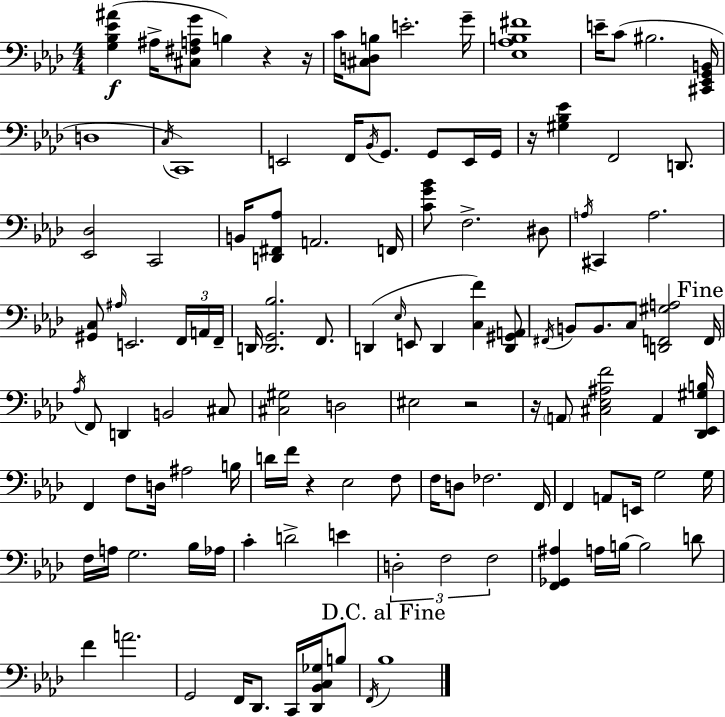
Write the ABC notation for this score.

X:1
T:
M:4/4
L:1/8
K:Fm clef=bass
(!f![G,B,E^A]2 !accent!^A,/2 [^C,^F,=A,G] =B,2) z2 z/2 | C/2 [^C,=D,=B,] .=E6 !tenuto!G/2 | [E,A,=B,^F]8 | !tenuto!=E/2 (C ^B,6 [^C,,_E,,G,,=B,,]/2 |
=D,8 | {/C,/2} C,,8) | =E,,4 F,,/2 {/B,,/2} G,,3/2 G,, =E,,/2 G,,/2 | z/2 [^G,B,E]2 F,,4 =D,,3/2 |
[E,,D,]4 C,,4 | =B,,/2 [=D,,^F,,A,] =A,,6 =F,,/2 | [CGB] !accent!F,6 ^D, | {/=A,/2} ^C,,2 =A,6 |
[^G,,C,] {^A,/2} =E,,6 (3F,,/2 =A,,/2 !tenuto!F,,/2 | =D,,/2 [=D,,G,,B,]6 F,,3/2 | (=D,,2 {E,/2} =E,, =D,,2 [C,F]2) [=D,,^G,,=A,,] | {/^F,,/2} =B,, =B,,3/2 C, [=D,,=F,,^G,=A,]4 =F,,/2 "^Fine"|
{/A,/2} F,, =D,,2 =B,,4 ^C, | [^C,^G,]4 =D,4 | ^E,4 z4 | z/2 =A,, [^C,E,^A,F]4 =A,,2 [D,,E,,^G,=B,]/2 |
F,,2 F, =D,/2 ^A,4 =B,/2 | =D/2 F/2 z2 E,4 F, | F,/2 =D, _F,6 =F,,/2 | F,,2 =A,, =E,,/2 G,4 G,/2 |
F,/2 =A,/2 G,6 B,/2 _A,/2 | .C2 !accent!=D4 =E2 | (3.=D,4 F,4 F,4 | [F,,_G,,^A,]2 =A,/2 =B,/2- =B,4 =D |
F2 =A6 | G,,4 F,,/2 D,,3/2 C,,/2 [D,,B,,C,_G,]/2 =B, | {/F,,/2} B,8 "^D.C. al Fine"|]